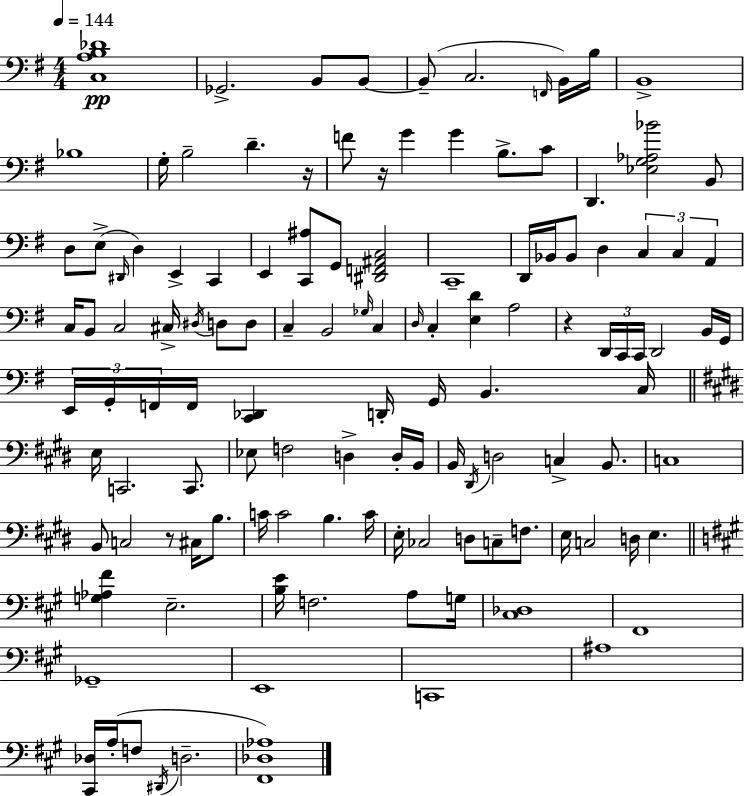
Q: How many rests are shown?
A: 4